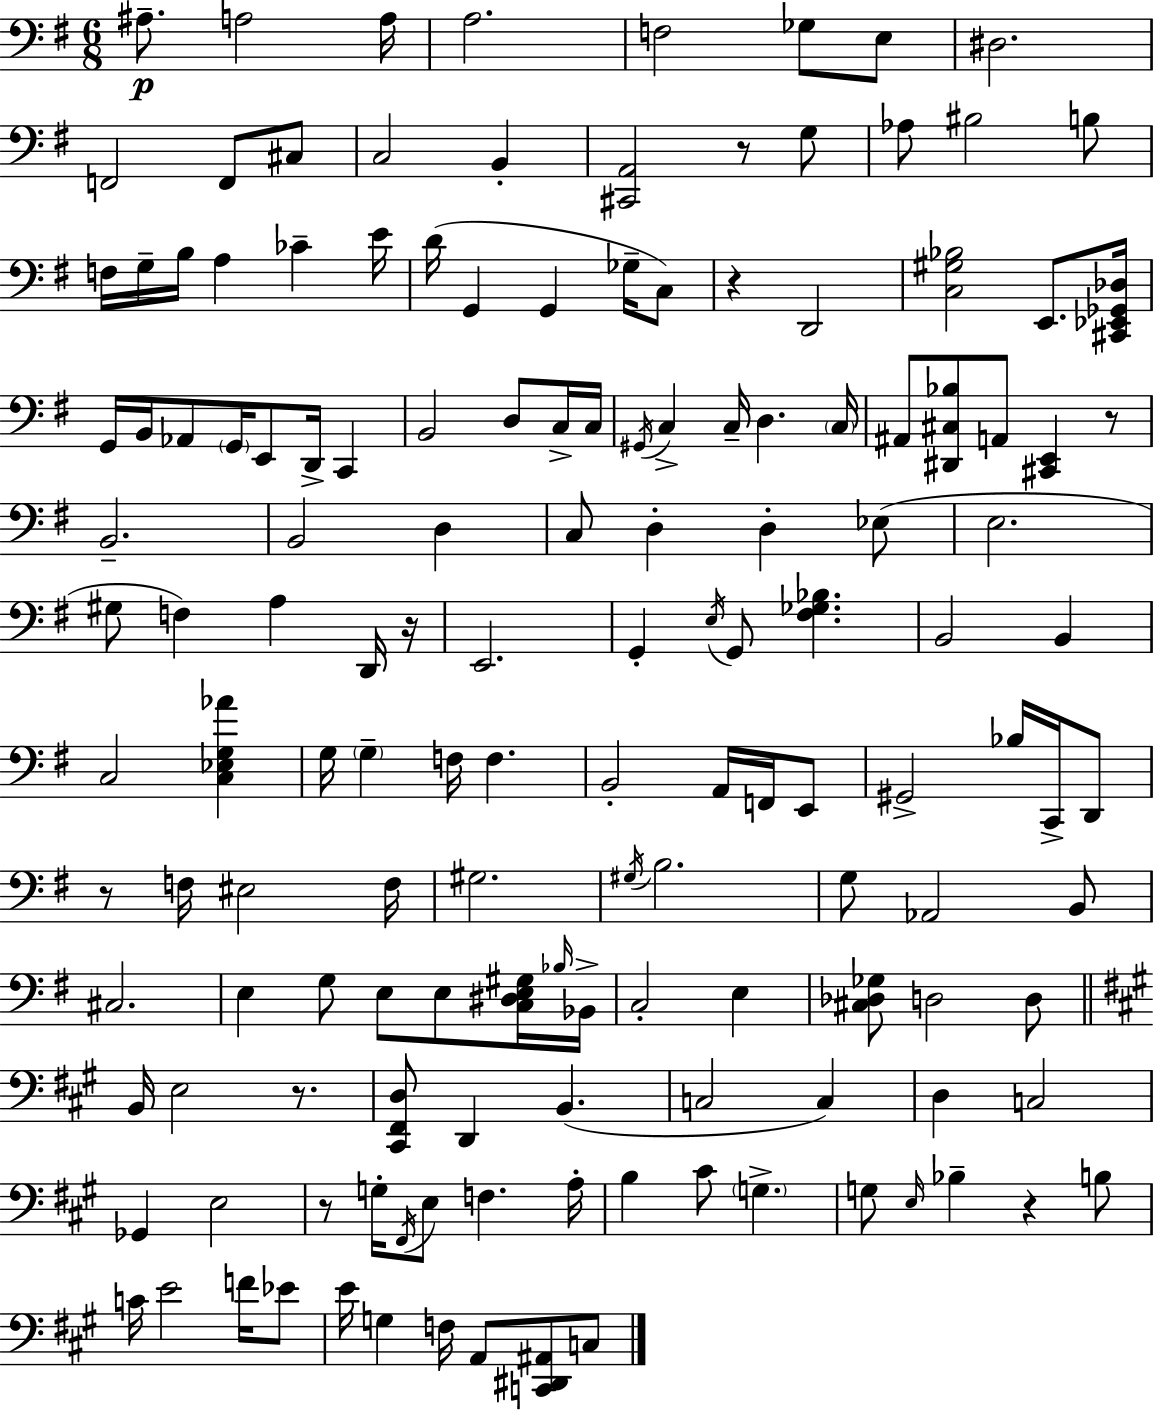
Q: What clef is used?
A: bass